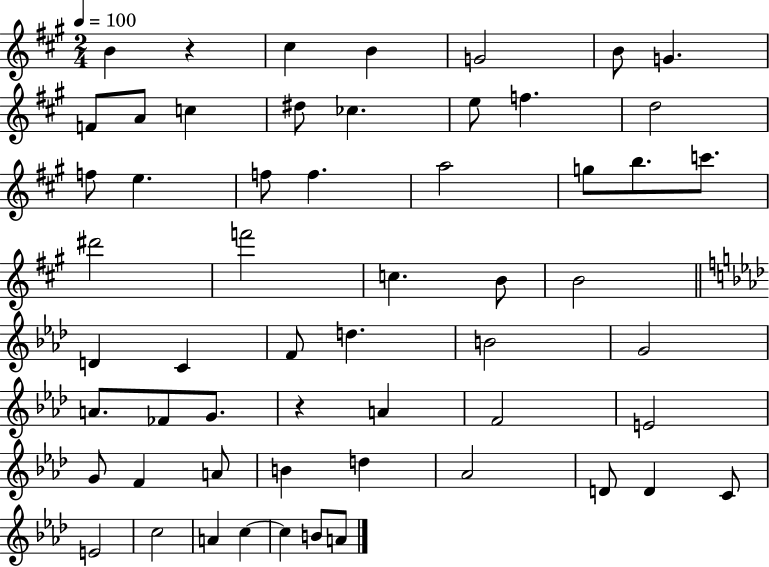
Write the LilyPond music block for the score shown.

{
  \clef treble
  \numericTimeSignature
  \time 2/4
  \key a \major
  \tempo 4 = 100
  b'4 r4 | cis''4 b'4 | g'2 | b'8 g'4. | \break f'8 a'8 c''4 | dis''8 ces''4. | e''8 f''4. | d''2 | \break f''8 e''4. | f''8 f''4. | a''2 | g''8 b''8. c'''8. | \break dis'''2 | f'''2 | c''4. b'8 | b'2 | \break \bar "||" \break \key aes \major d'4 c'4 | f'8 d''4. | b'2 | g'2 | \break a'8. fes'8 g'8. | r4 a'4 | f'2 | e'2 | \break g'8 f'4 a'8 | b'4 d''4 | aes'2 | d'8 d'4 c'8 | \break e'2 | c''2 | a'4 c''4~ | c''4 b'8 a'8 | \break \bar "|."
}